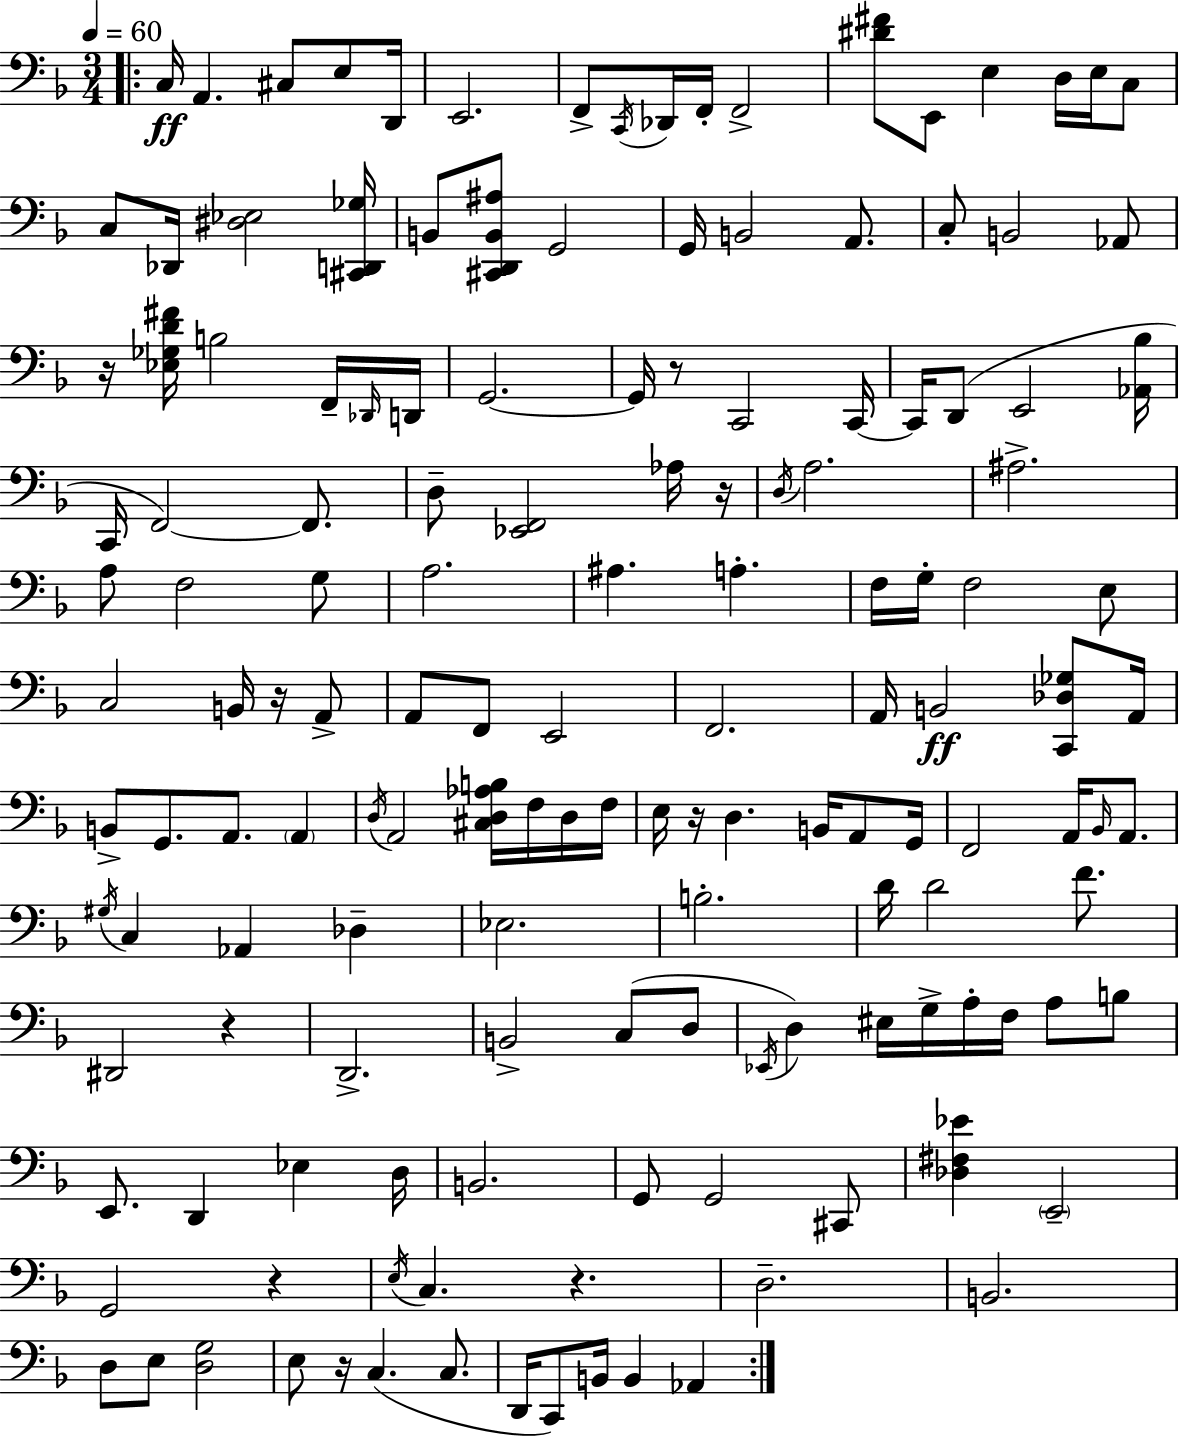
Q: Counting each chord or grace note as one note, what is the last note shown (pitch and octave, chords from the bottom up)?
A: Ab2